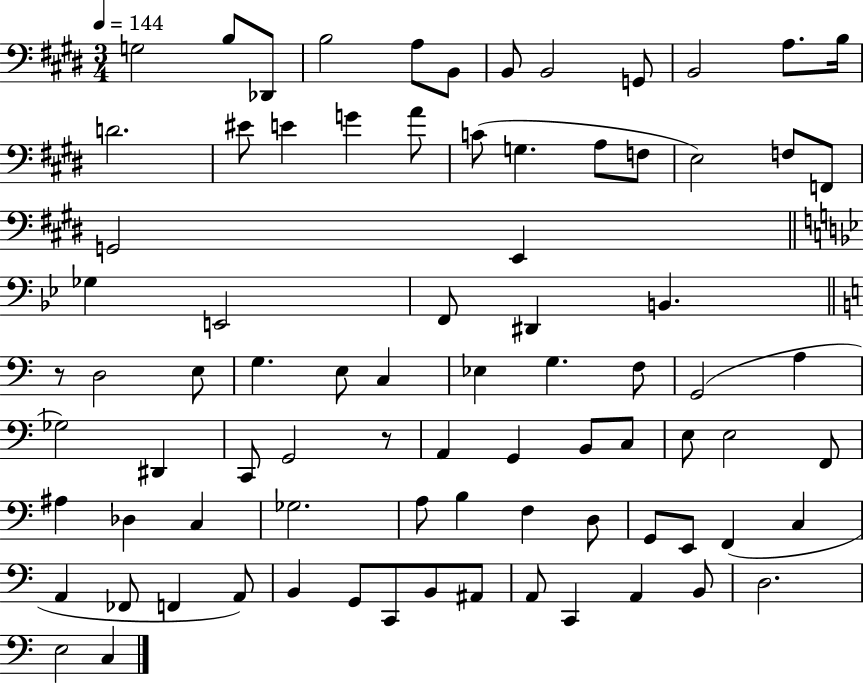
{
  \clef bass
  \numericTimeSignature
  \time 3/4
  \key e \major
  \tempo 4 = 144
  g2 b8 des,8 | b2 a8 b,8 | b,8 b,2 g,8 | b,2 a8. b16 | \break d'2. | eis'8 e'4 g'4 a'8 | c'8( g4. a8 f8 | e2) f8 f,8 | \break g,2 e,4 | \bar "||" \break \key g \minor ges4 e,2 | f,8 dis,4 b,4. | \bar "||" \break \key c \major r8 d2 e8 | g4. e8 c4 | ees4 g4. f8 | g,2( a4 | \break ges2) dis,4 | c,8 g,2 r8 | a,4 g,4 b,8 c8 | e8 e2 f,8 | \break ais4 des4 c4 | ges2. | a8 b4 f4 d8 | g,8 e,8 f,4( c4 | \break a,4 fes,8 f,4 a,8) | b,4 g,8 c,8 b,8 ais,8 | a,8 c,4 a,4 b,8 | d2. | \break e2 c4 | \bar "|."
}